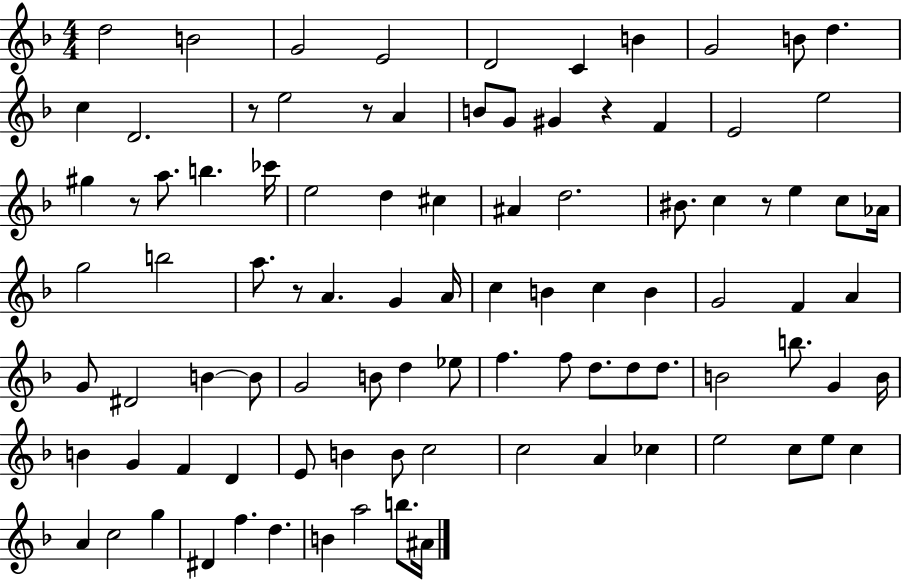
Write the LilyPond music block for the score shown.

{
  \clef treble
  \numericTimeSignature
  \time 4/4
  \key f \major
  d''2 b'2 | g'2 e'2 | d'2 c'4 b'4 | g'2 b'8 d''4. | \break c''4 d'2. | r8 e''2 r8 a'4 | b'8 g'8 gis'4 r4 f'4 | e'2 e''2 | \break gis''4 r8 a''8. b''4. ces'''16 | e''2 d''4 cis''4 | ais'4 d''2. | bis'8. c''4 r8 e''4 c''8 aes'16 | \break g''2 b''2 | a''8. r8 a'4. g'4 a'16 | c''4 b'4 c''4 b'4 | g'2 f'4 a'4 | \break g'8 dis'2 b'4~ b'8 | g'2 b'8 d''4 ees''8 | f''4. f''8 d''8. d''8 d''8. | b'2 b''8. g'4 b'16 | \break b'4 g'4 f'4 d'4 | e'8 b'4 b'8 c''2 | c''2 a'4 ces''4 | e''2 c''8 e''8 c''4 | \break a'4 c''2 g''4 | dis'4 f''4. d''4. | b'4 a''2 b''8. ais'16 | \bar "|."
}